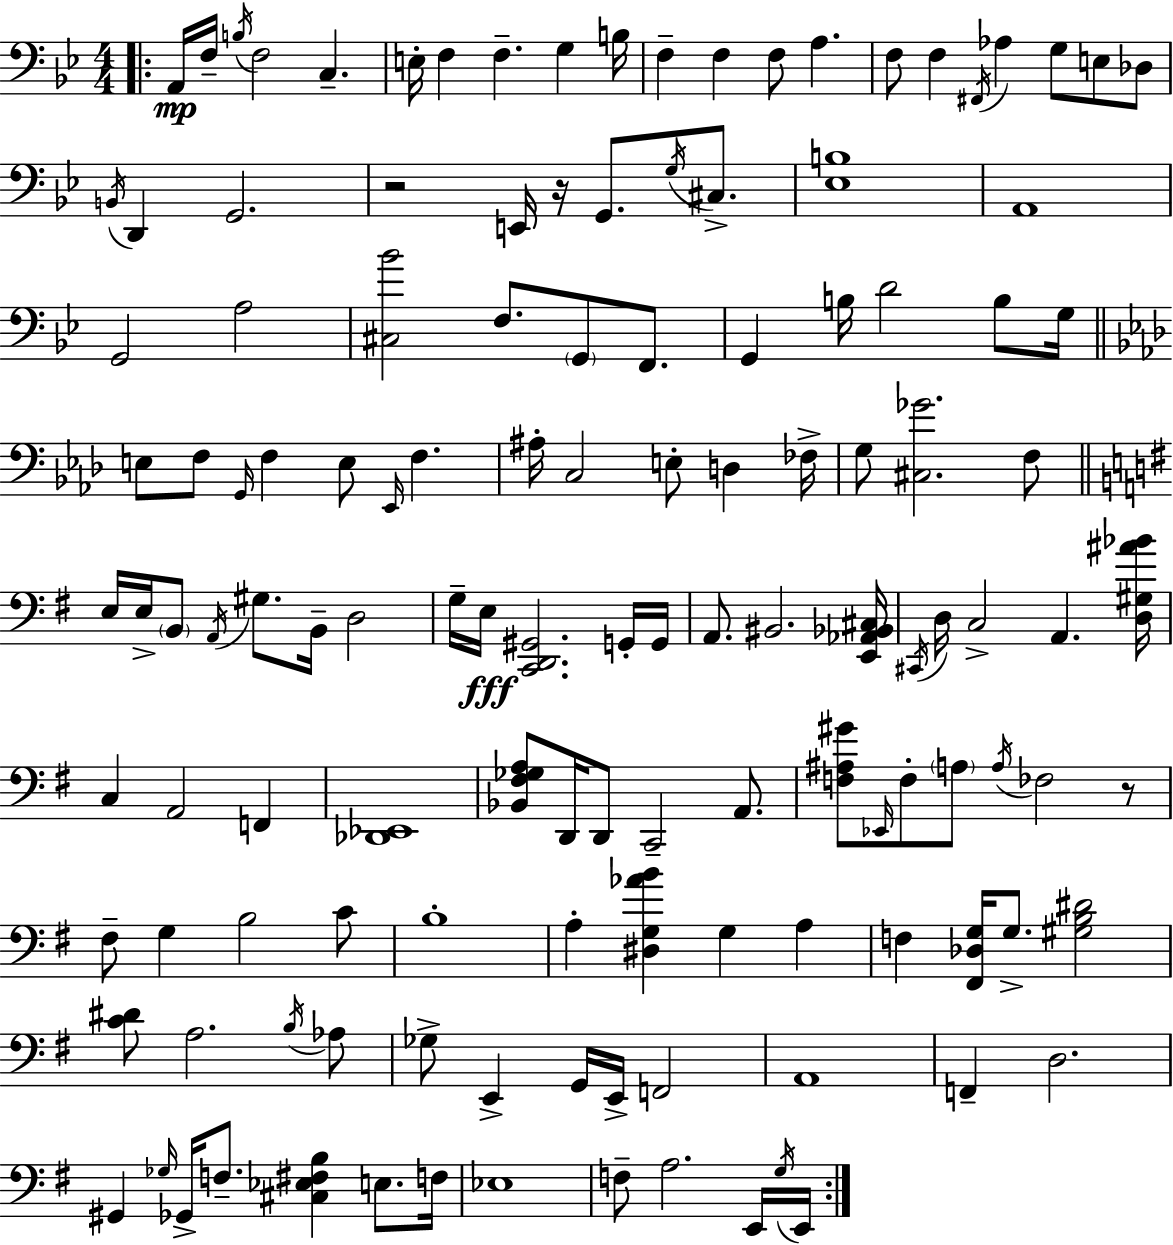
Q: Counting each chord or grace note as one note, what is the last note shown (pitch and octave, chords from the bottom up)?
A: E2